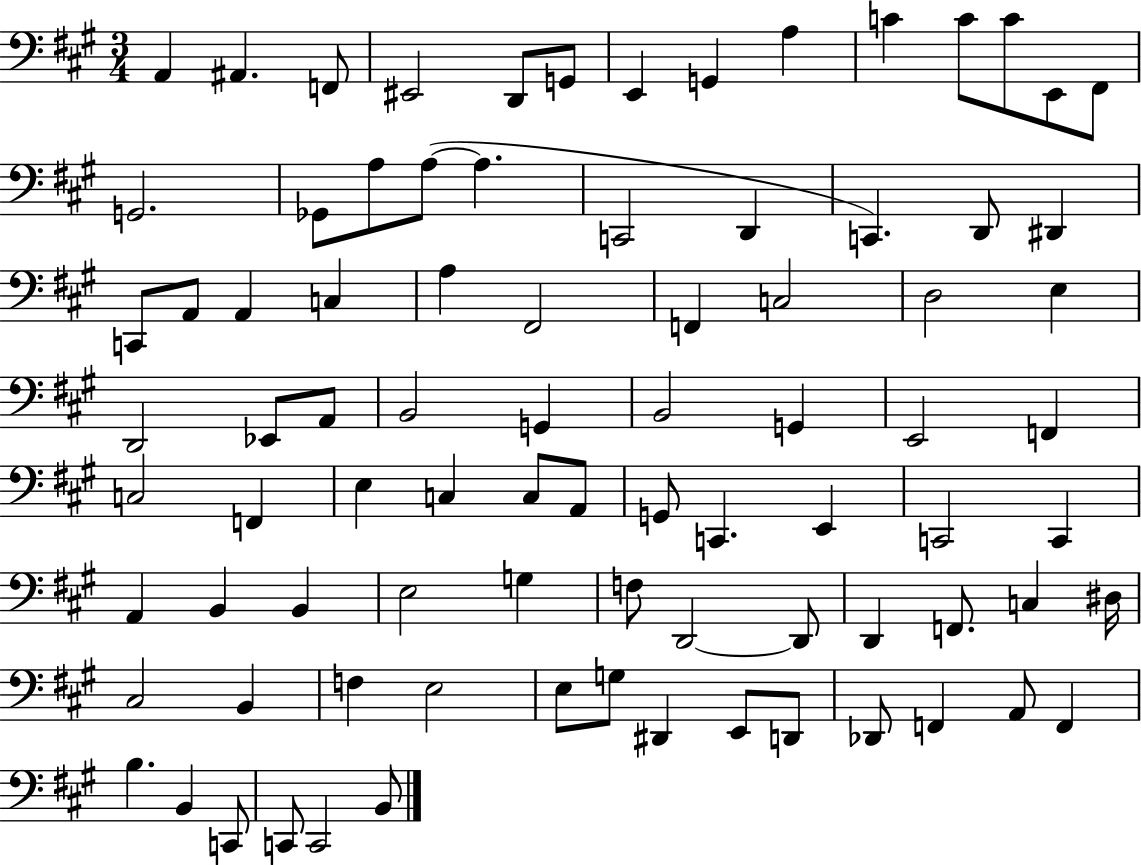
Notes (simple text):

A2/q A#2/q. F2/e E#2/h D2/e G2/e E2/q G2/q A3/q C4/q C4/e C4/e E2/e F#2/e G2/h. Gb2/e A3/e A3/e A3/q. C2/h D2/q C2/q. D2/e D#2/q C2/e A2/e A2/q C3/q A3/q F#2/h F2/q C3/h D3/h E3/q D2/h Eb2/e A2/e B2/h G2/q B2/h G2/q E2/h F2/q C3/h F2/q E3/q C3/q C3/e A2/e G2/e C2/q. E2/q C2/h C2/q A2/q B2/q B2/q E3/h G3/q F3/e D2/h D2/e D2/q F2/e. C3/q D#3/s C#3/h B2/q F3/q E3/h E3/e G3/e D#2/q E2/e D2/e Db2/e F2/q A2/e F2/q B3/q. B2/q C2/e C2/e C2/h B2/e